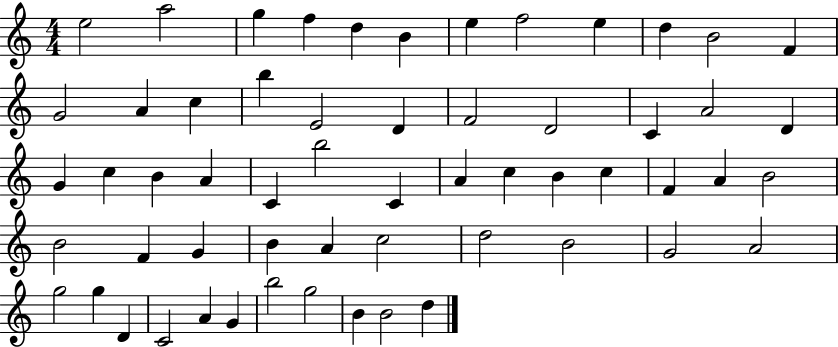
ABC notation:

X:1
T:
M:4/4
L:1/8
K:C
e4 a4 | g2 f2 d2 B2 | e2 f4 e2 | d2 B4 F2 |
G4 A2 c2 | b2 E4 D2 | F4 D4 | C2 A4 D2 |
G2 c2 B2 A2 | C2 b4 C2 | A2 c2 B2 c2 | F2 A2 B4 |
B4 F2 G2 | B2 A2 c4 | d4 B4 | G4 A4 |
g4 g2 D2 | C4 A2 G2 | b4 g4 | B2 B4 d2 |]